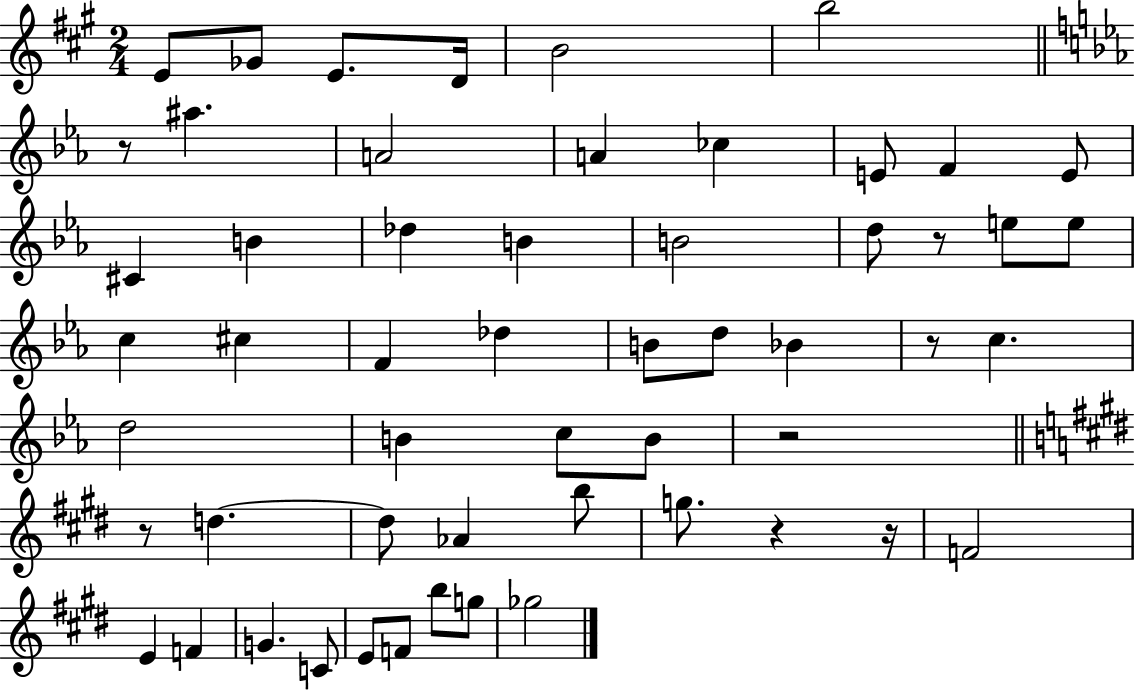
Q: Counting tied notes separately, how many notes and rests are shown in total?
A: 55